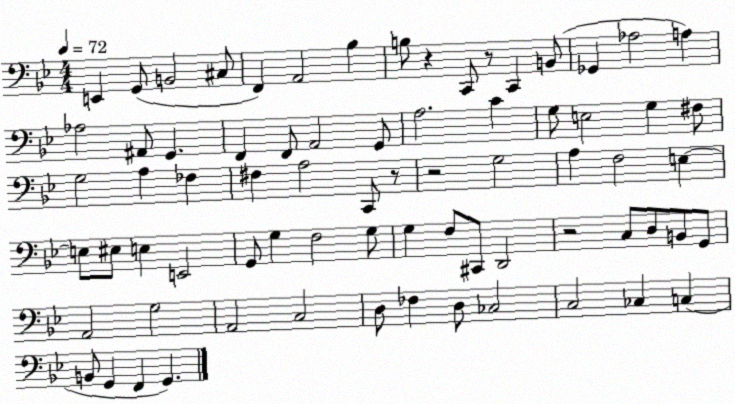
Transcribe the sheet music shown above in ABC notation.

X:1
T:
M:4/4
L:1/8
Q:1/4=72
K:Bb clef=bass
=E,,2 (G,, =B,,4 ^C, | F,,2) A,,4 B,2 | =B, z2 C,, z C,,2 (=B,, | _G,,2 _A,4 =A,2) |
_A,4 ^A,, G,,3 | F,,2 F,, A,,4 G,, | A,6 C2 | G, =E,4 G,2 ^F, |
G,4 A,2 _F,2 | ^F,2 A,4 C,, z | z4 G,4 | A,2 F,4 =E,2- |
=E, ^E, =E,2 =E,,4 | G,, G,2 F,4 G, | G,2 F, ^C,, D,,4 | z4 C, D, =B,, G,, |
A,,4 G,4 | A,,4 C,4 | D, _F,2 D, _C,4 | C,4 _C,2 (=C,2 |
=B,, G,,2 F,,2 G,,3) |]